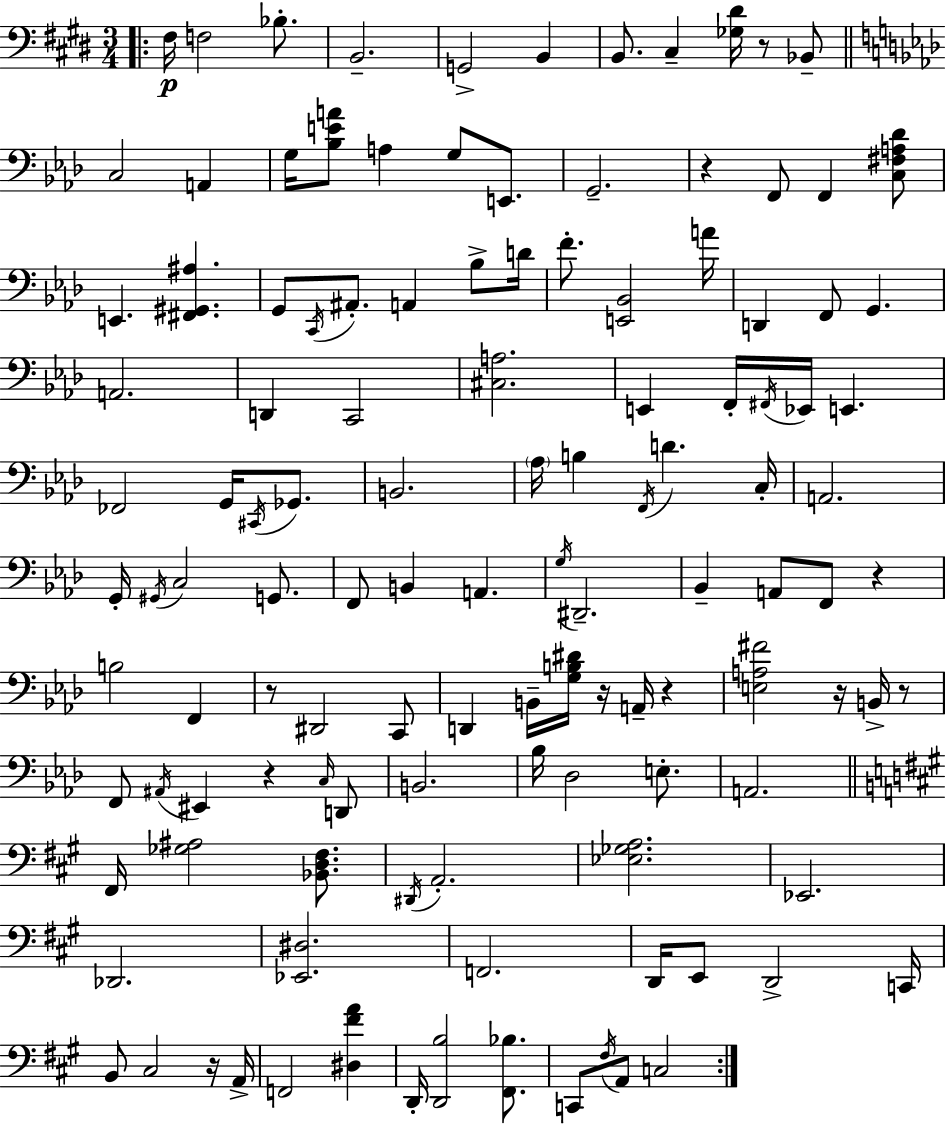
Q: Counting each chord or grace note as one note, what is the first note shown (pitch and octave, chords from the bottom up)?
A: F#3